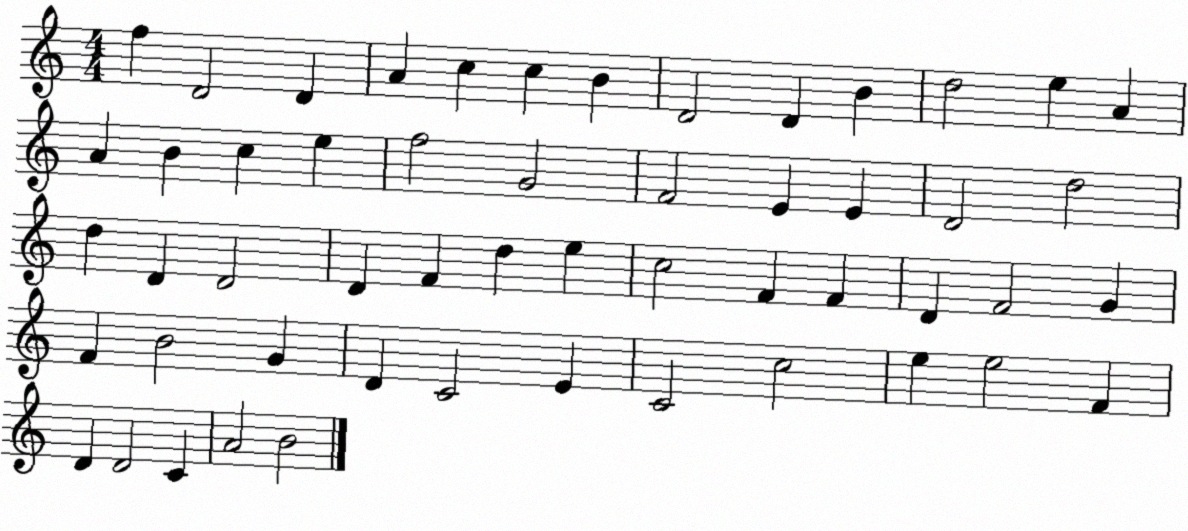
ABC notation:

X:1
T:
M:4/4
L:1/8
K:C
f2 D4 D2 | A2 c2 c2 B2 | D4 D2 B2 | d4 e2 A2 |
A2 B2 c2 e2 | f4 G4 | F4 E2 E2 | D4 d4 |
d2 D2 D4 | D2 F2 d2 e2 | c4 F2 F2 | D2 F4 G2 |
F2 B4 G2 | D2 C4 E2 | C4 c4 | e2 e4 F2 |
D2 D4 C2 | A4 B4 |]